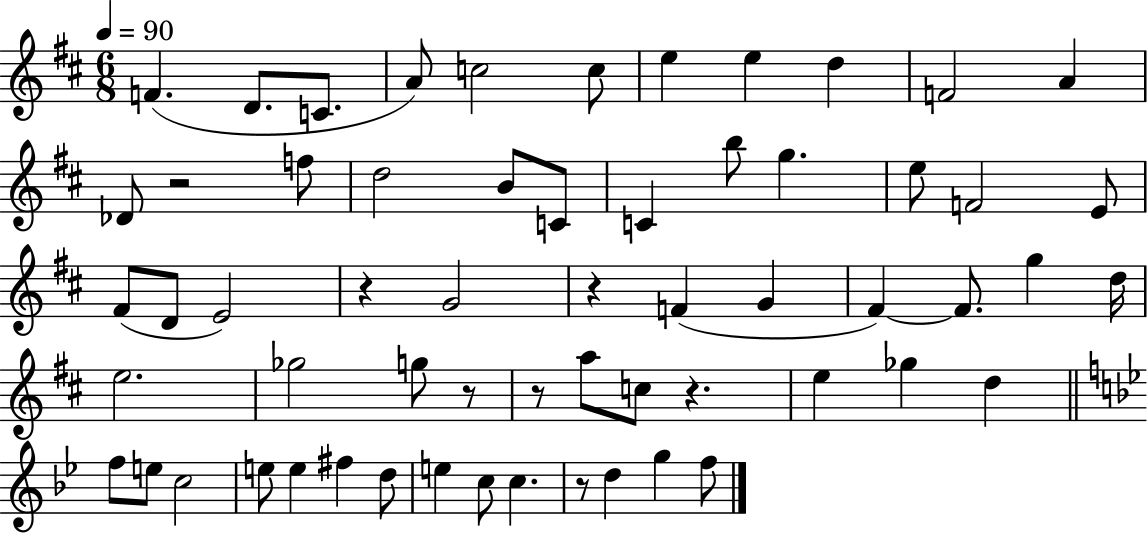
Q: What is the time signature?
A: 6/8